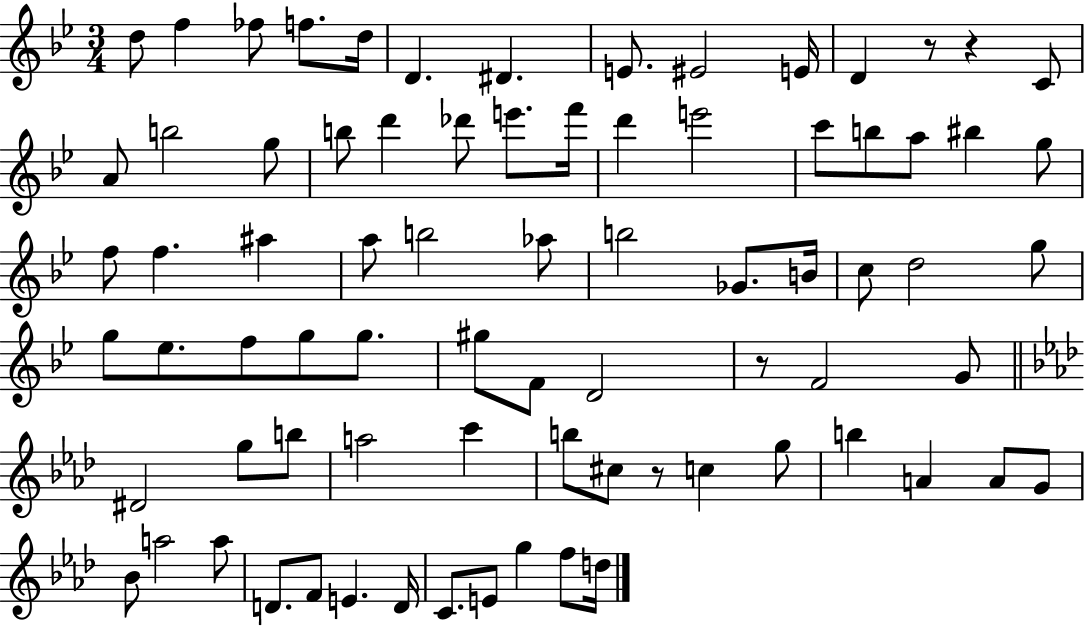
{
  \clef treble
  \numericTimeSignature
  \time 3/4
  \key bes \major
  d''8 f''4 fes''8 f''8. d''16 | d'4. dis'4. | e'8. eis'2 e'16 | d'4 r8 r4 c'8 | \break a'8 b''2 g''8 | b''8 d'''4 des'''8 e'''8. f'''16 | d'''4 e'''2 | c'''8 b''8 a''8 bis''4 g''8 | \break f''8 f''4. ais''4 | a''8 b''2 aes''8 | b''2 ges'8. b'16 | c''8 d''2 g''8 | \break g''8 ees''8. f''8 g''8 g''8. | gis''8 f'8 d'2 | r8 f'2 g'8 | \bar "||" \break \key aes \major dis'2 g''8 b''8 | a''2 c'''4 | b''8 cis''8 r8 c''4 g''8 | b''4 a'4 a'8 g'8 | \break bes'8 a''2 a''8 | d'8. f'8 e'4. d'16 | c'8. e'8 g''4 f''8 d''16 | \bar "|."
}